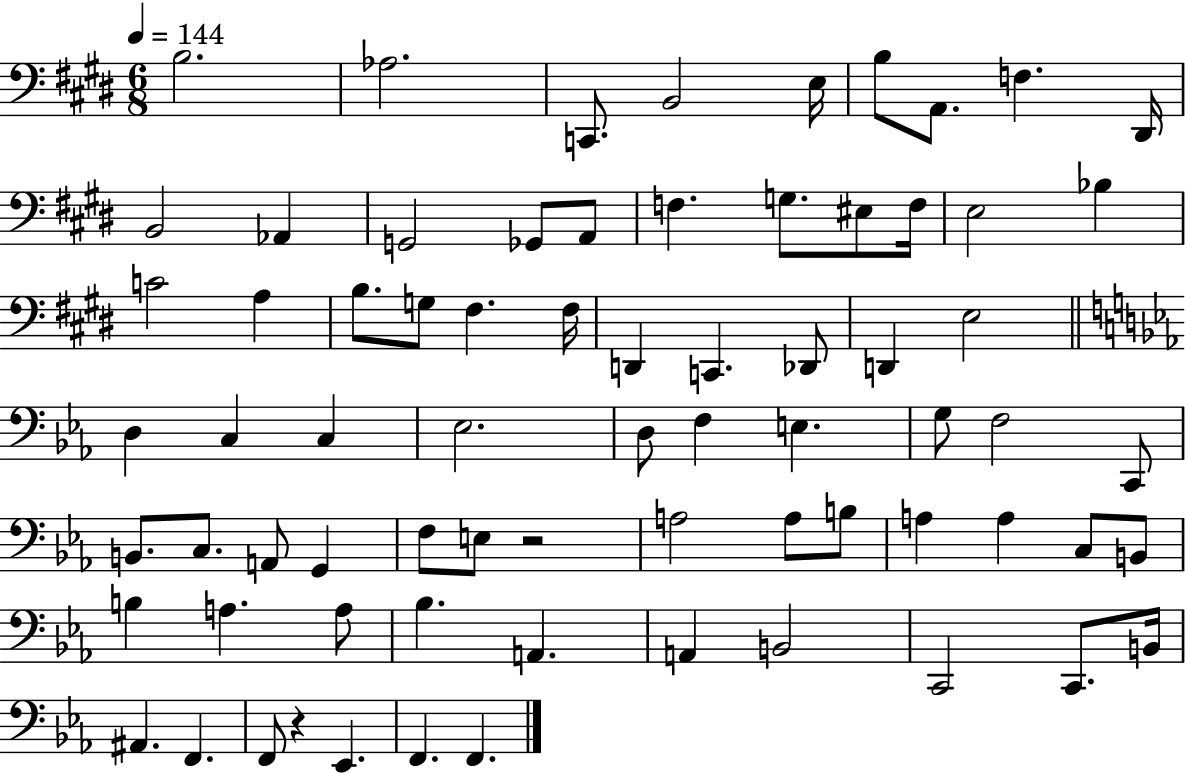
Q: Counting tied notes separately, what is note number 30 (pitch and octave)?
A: D2